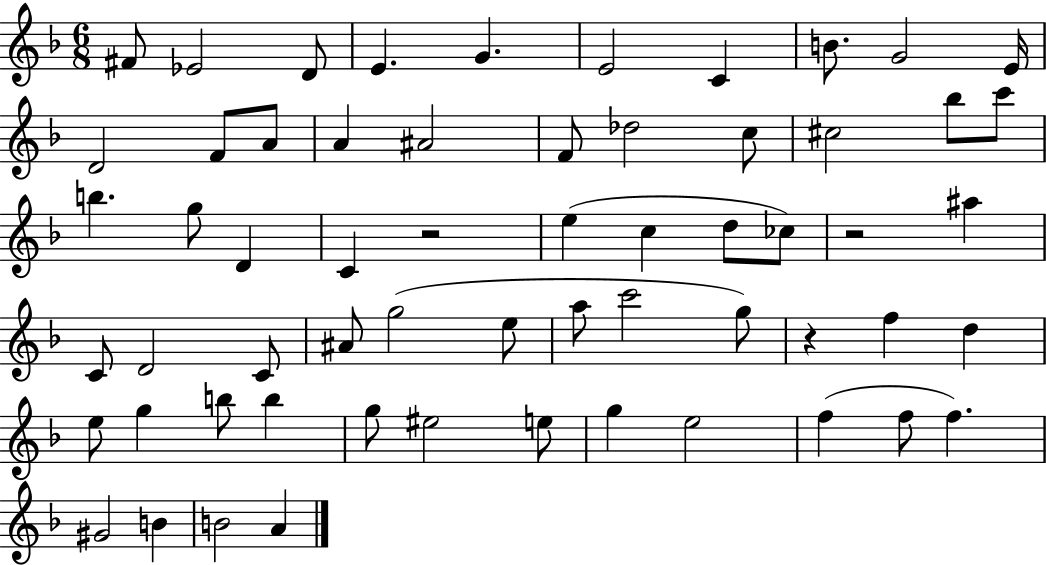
F#4/e Eb4/h D4/e E4/q. G4/q. E4/h C4/q B4/e. G4/h E4/s D4/h F4/e A4/e A4/q A#4/h F4/e Db5/h C5/e C#5/h Bb5/e C6/e B5/q. G5/e D4/q C4/q R/h E5/q C5/q D5/e Cb5/e R/h A#5/q C4/e D4/h C4/e A#4/e G5/h E5/e A5/e C6/h G5/e R/q F5/q D5/q E5/e G5/q B5/e B5/q G5/e E#5/h E5/e G5/q E5/h F5/q F5/e F5/q. G#4/h B4/q B4/h A4/q